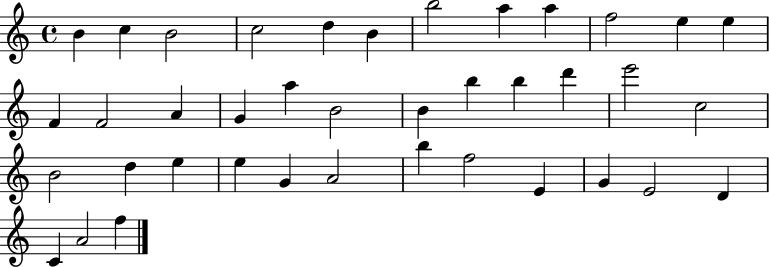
X:1
T:
M:C
L:1/8
K:C
B2 c2 B4 | c4 d2 B2 | b4 a2 a2 | f4 e2 e2 |
F2 F4 A2 | G2 a2 B4 | B2 b2 b2 d'2 | e'4 c4 |
B4 d2 e2 | e2 G2 A4 | b2 f4 E2 | G2 E4 D2 |
C2 A4 f2 |]